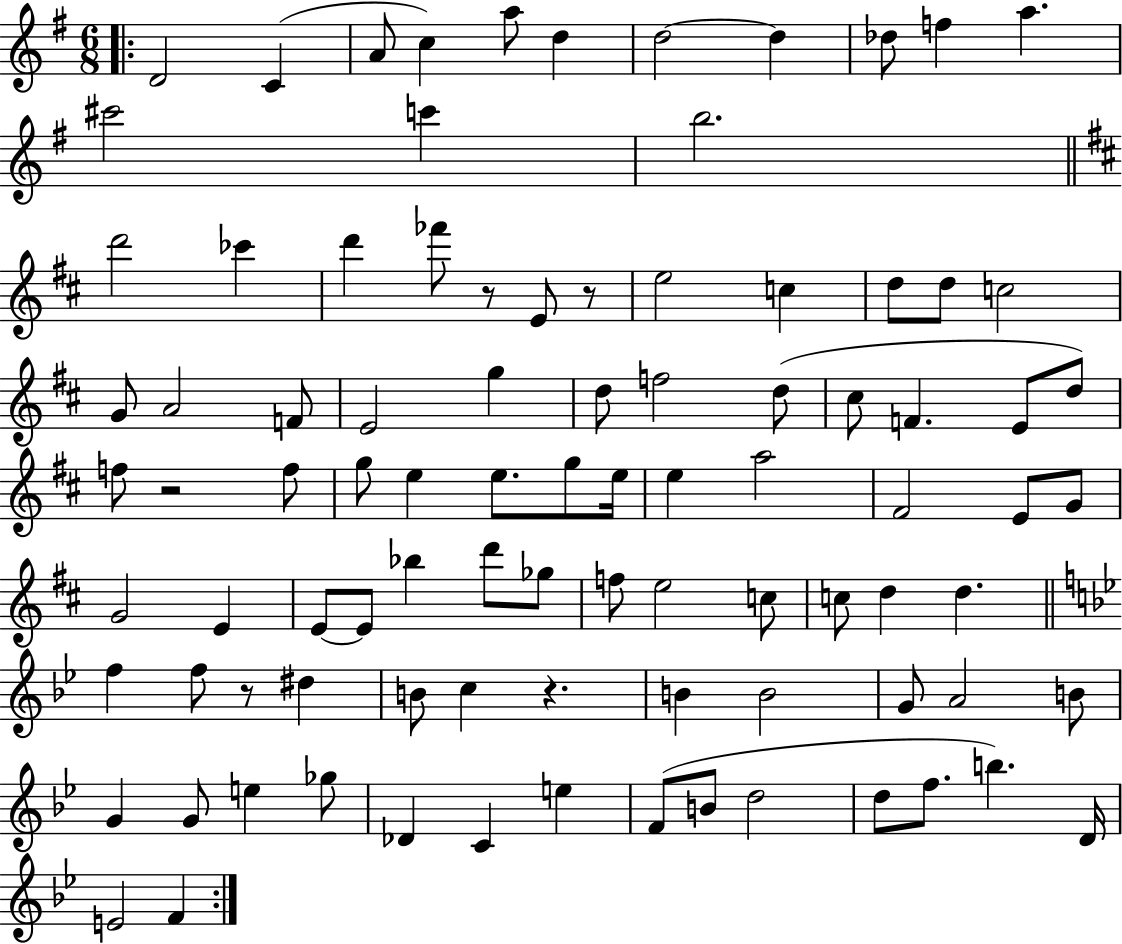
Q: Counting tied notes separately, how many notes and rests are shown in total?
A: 92